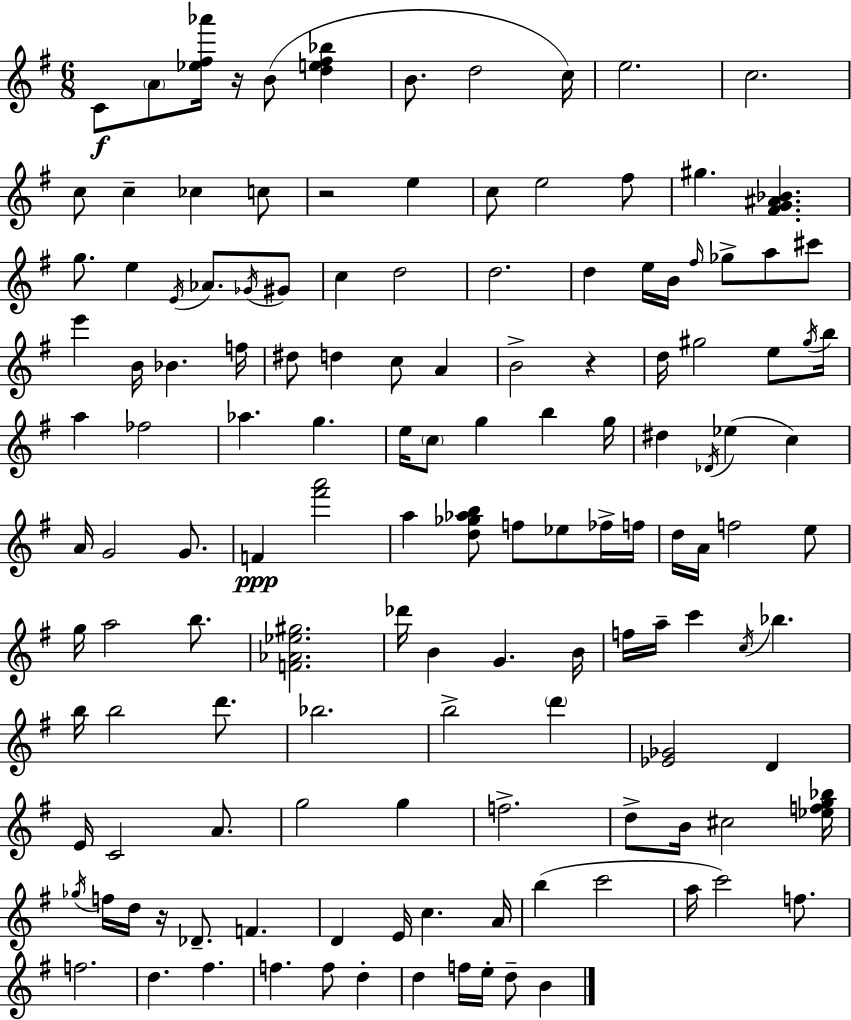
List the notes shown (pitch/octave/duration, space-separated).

C4/e A4/e [Eb5,F#5,Ab6]/s R/s B4/e [D5,E5,F#5,Bb5]/q B4/e. D5/h C5/s E5/h. C5/h. C5/e C5/q Cb5/q C5/e R/h E5/q C5/e E5/h F#5/e G#5/q. [F#4,G4,A#4,Bb4]/q. G5/e. E5/q {E4/s} Ab4/e. {Gb4/s} G#4/e C5/q D5/h D5/h. D5/q E5/s B4/s {F#5/s} Gb5/e A5/e C#6/e E6/q B4/s Bb4/q. F5/s D#5/e D5/q C5/e A4/q B4/h R/q D5/s G#5/h E5/e {G#5/s} B5/s A5/q Fb5/h Ab5/q. G5/q. E5/s C5/e G5/q B5/q G5/s D#5/q {Db4/s} Eb5/q C5/q A4/s G4/h G4/e. F4/q [F#6,A6]/h A5/q [D5,Gb5,Ab5,B5]/e F5/e Eb5/e Fb5/s F5/s D5/s A4/s F5/h E5/e G5/s A5/h B5/e. [F4,Ab4,Eb5,G#5]/h. Db6/s B4/q G4/q. B4/s F5/s A5/s C6/q {C5/s} Bb5/q. B5/s B5/h D6/e. Bb5/h. B5/h D6/q [Eb4,Gb4]/h D4/q E4/s C4/h A4/e. G5/h G5/q F5/h. D5/e B4/s C#5/h [Eb5,F5,G5,Bb5]/s {Gb5/s} F5/s D5/s R/s Db4/e. F4/q. D4/q E4/s C5/q. A4/s B5/q C6/h A5/s C6/h F5/e. F5/h. D5/q. F#5/q. F5/q. F5/e D5/q D5/q F5/s E5/s D5/e B4/q